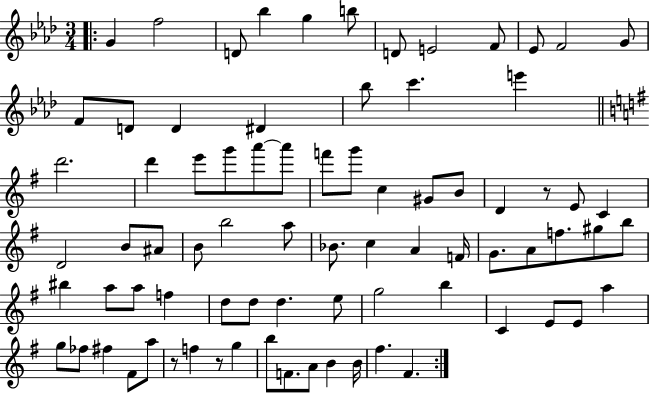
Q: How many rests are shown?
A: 3